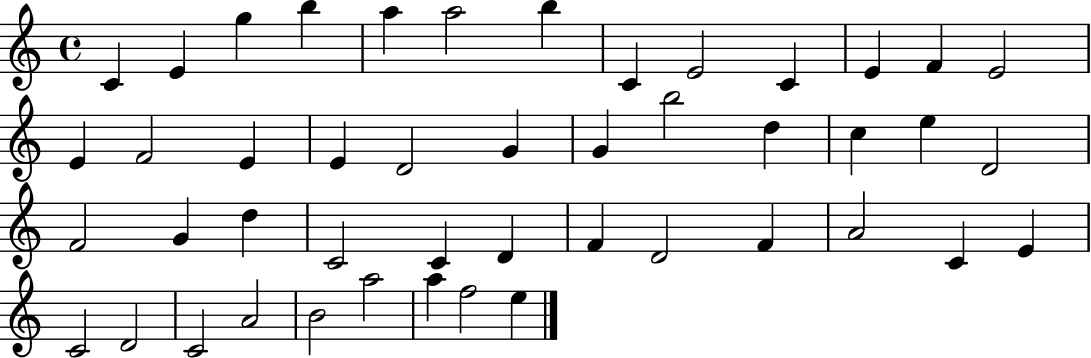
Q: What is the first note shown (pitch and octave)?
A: C4